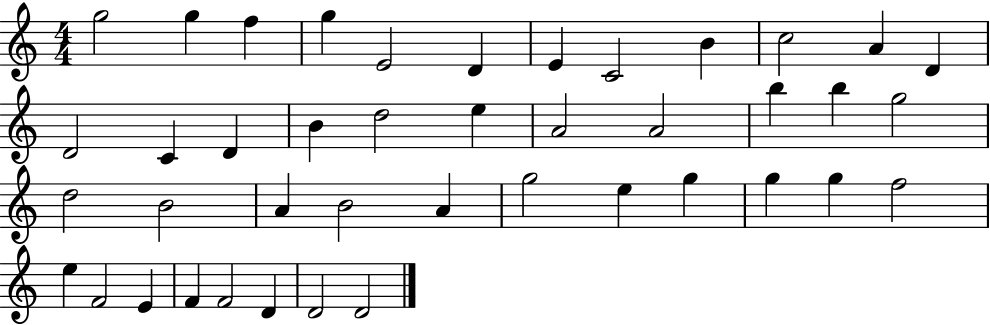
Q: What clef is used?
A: treble